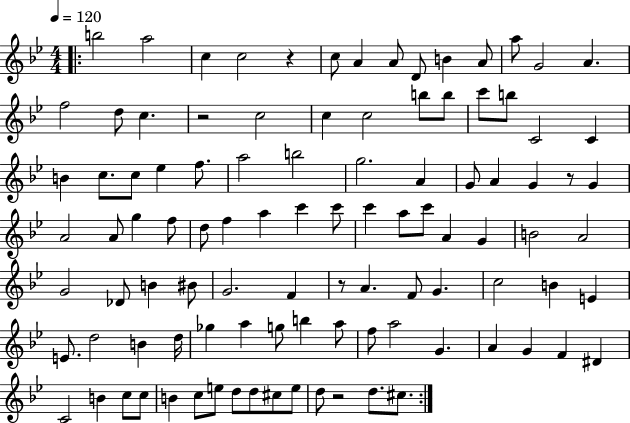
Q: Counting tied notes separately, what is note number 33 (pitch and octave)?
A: G5